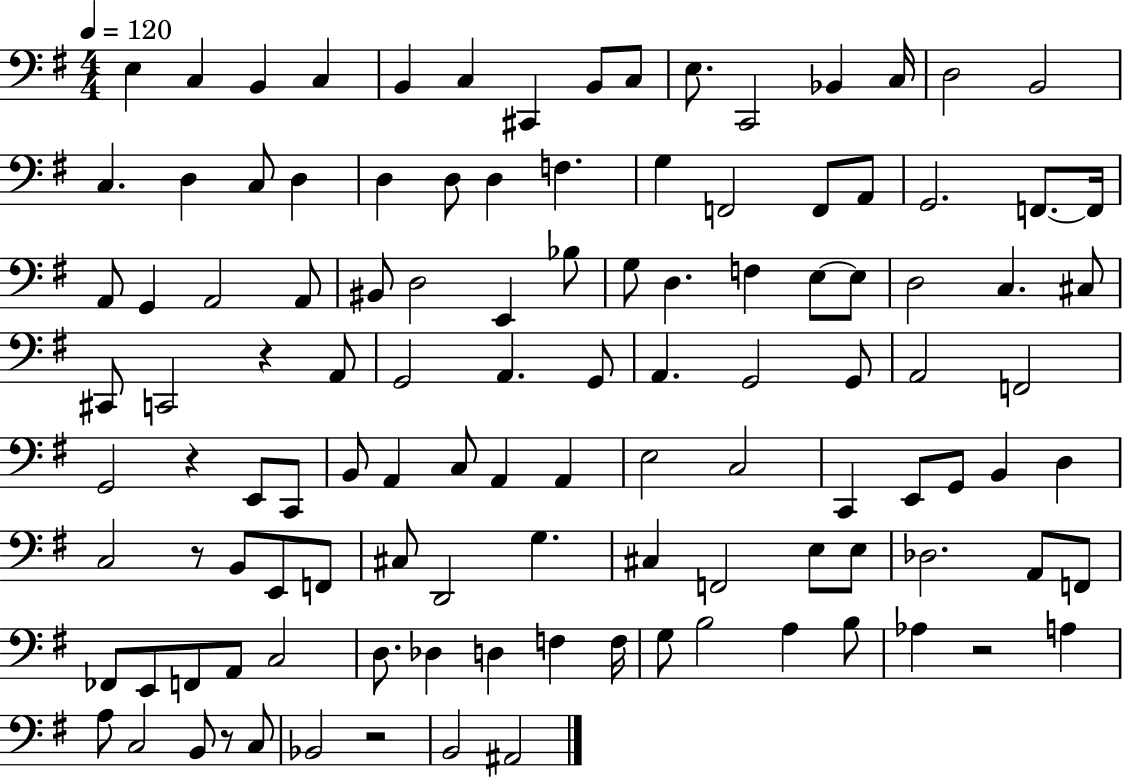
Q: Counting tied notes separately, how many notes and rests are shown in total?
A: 115